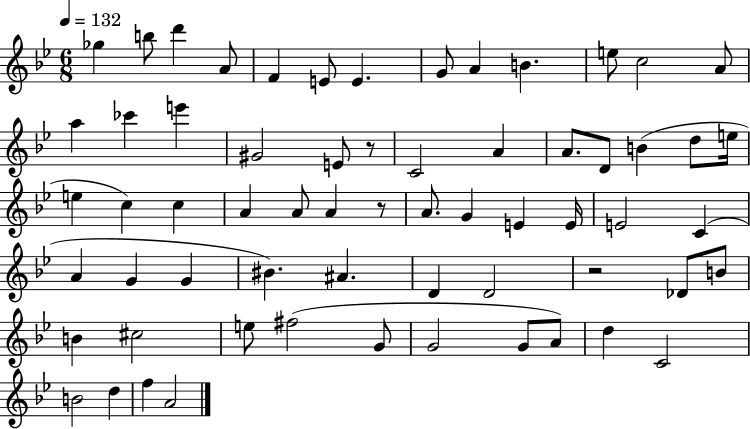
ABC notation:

X:1
T:
M:6/8
L:1/8
Q:1/4=132
K:Bb
_g2 =b d'2 A | F2 =E =E3 | G A2 =B3 | =e c4 A |
a2 _c'2 =e'2 | ^G4 =E z | C4 A2 | A3/2 D (=B2 d =e/2 |
=e2 c2) c2 | A2 A A2 z | A3/2 G2 =E2 =E/2 | =E4 (C2 |
A2 G2 G2 | ^B3) ^A3 | D2 D4 | z4 _D =B |
=B2 ^c4 | =e (^f4 G | G4 G A) | d2 C4 |
=B4 d2 | f2 A4 |]